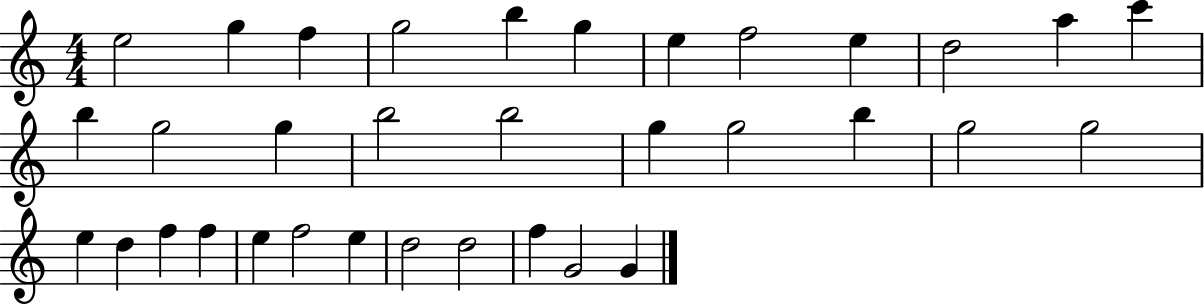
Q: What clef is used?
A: treble